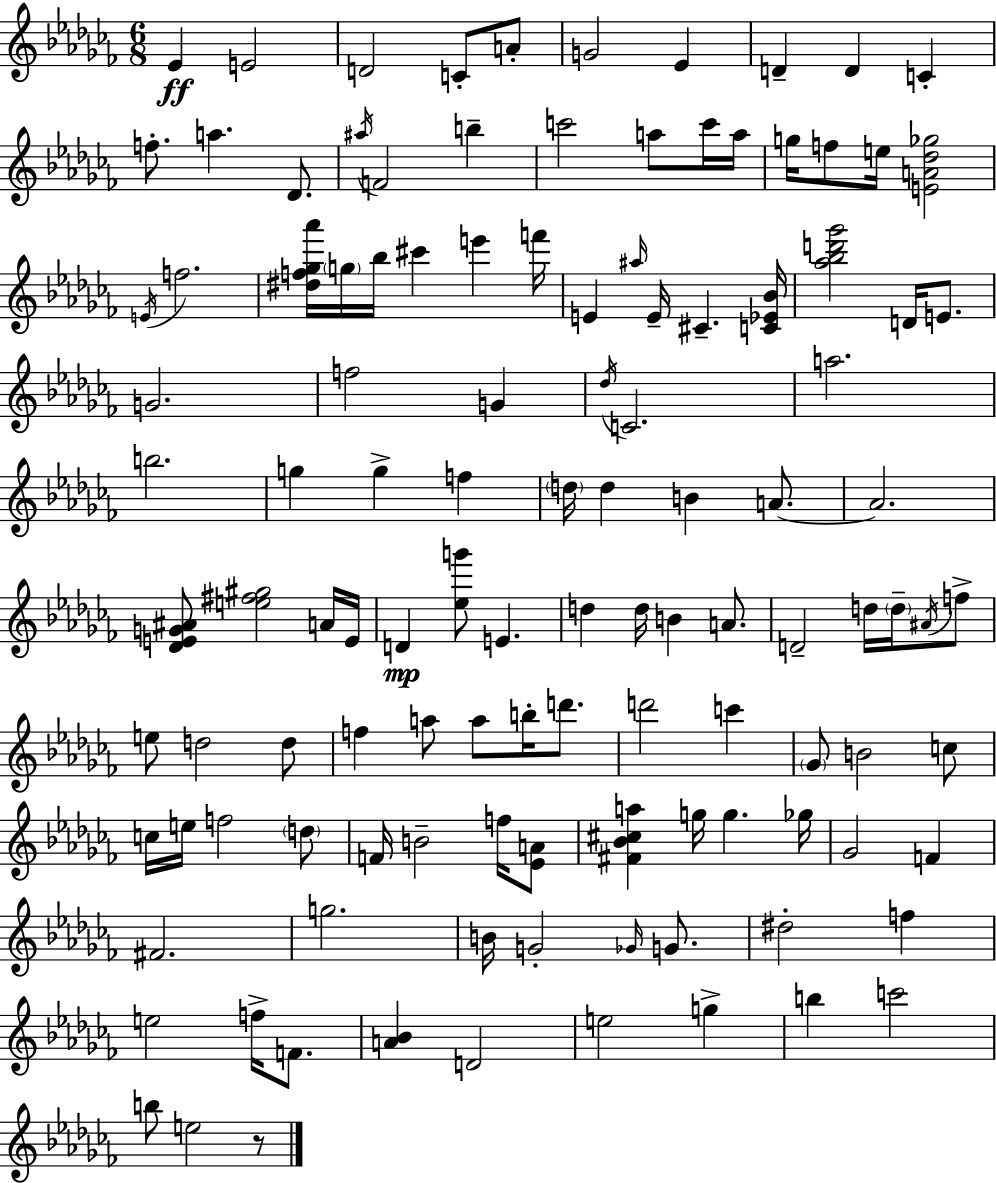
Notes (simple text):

Eb4/q E4/h D4/h C4/e A4/e G4/h Eb4/q D4/q D4/q C4/q F5/e. A5/q. Db4/e. {A#5/s} F4/h B5/q C6/h A5/e C6/s A5/s G5/s F5/e E5/s [E4,A4,Db5,Gb5]/h {E4/s} F5/h. [D#5,F5,Gb5,Ab6]/s G5/s Bb5/s C#6/q E6/q F6/s E4/q {A#5/s} E4/s C#4/q. [C4,Eb4,Bb4]/s [Ab5,Bb5,D6,Gb6]/h D4/s E4/e. G4/h. F5/h G4/q {Db5/s} C4/h. A5/h. B5/h. G5/q G5/q F5/q D5/s D5/q B4/q A4/e. A4/h. [Db4,E4,G4,A#4]/e [E5,F#5,G#5]/h A4/s E4/s D4/q [Eb5,G6]/e E4/q. D5/q D5/s B4/q A4/e. D4/h D5/s D5/s {A#4/s} F5/e E5/e D5/h D5/e F5/q A5/e A5/e B5/s D6/e. D6/h C6/q Gb4/e B4/h C5/e C5/s E5/s F5/h D5/e F4/s B4/h F5/s [Eb4,A4]/e [F#4,Bb4,C#5,A5]/q G5/s G5/q. Gb5/s Gb4/h F4/q F#4/h. G5/h. B4/s G4/h {Gb4/s} G4/e. D#5/h F5/q E5/h F5/s F4/e. [A4,Bb4]/q D4/h E5/h G5/q B5/q C6/h B5/e E5/h R/e